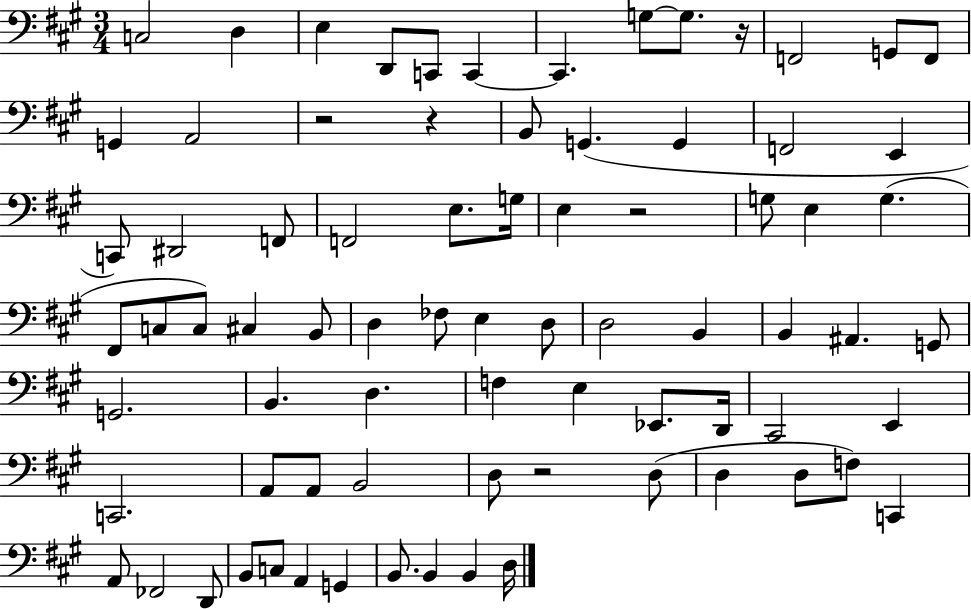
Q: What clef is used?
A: bass